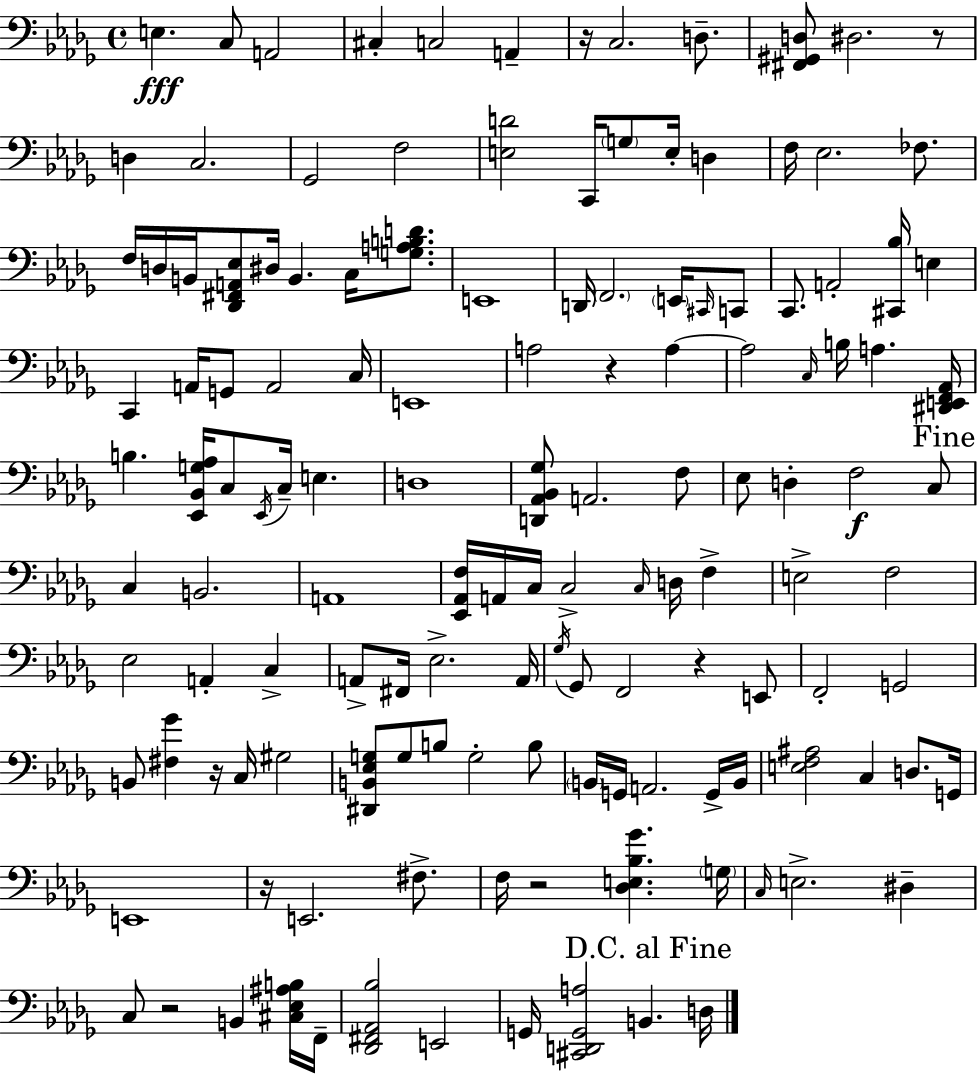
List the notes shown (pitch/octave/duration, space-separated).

E3/q. C3/e A2/h C#3/q C3/h A2/q R/s C3/h. D3/e. [F#2,G#2,D3]/e D#3/h. R/e D3/q C3/h. Gb2/h F3/h [E3,D4]/h C2/s G3/e E3/s D3/q F3/s Eb3/h. Fb3/e. F3/s D3/s B2/s [Db2,F#2,A2,Eb3]/e D#3/s B2/q. C3/s [G3,A3,B3,D4]/e. E2/w D2/s F2/h. E2/s {C#2/s} C2/e C2/e. A2/h [C#2,Bb3]/s E3/q C2/q A2/s G2/e A2/h C3/s E2/w A3/h R/q A3/q A3/h {C3/s} B3/s A3/q. [D#2,E2,F2,Ab2]/s B3/q. [Eb2,Bb2,G3,Ab3]/s C3/e {Eb2/s} C3/s E3/q. D3/w [D2,Ab2,Bb2,Gb3]/e A2/h. F3/e Eb3/e D3/q F3/h C3/e C3/q B2/h. A2/w [Eb2,Ab2,F3]/s A2/s C3/s C3/h {C3/s} D3/s F3/q E3/h F3/h Eb3/h A2/q C3/q A2/e F#2/s Eb3/h. A2/s {Gb3/s} Gb2/e F2/h R/q E2/e F2/h G2/h B2/e [F#3,Gb4]/q R/s C3/s G#3/h [D#2,B2,Eb3,G3]/e G3/e B3/e G3/h B3/e B2/s G2/s A2/h. G2/s B2/s [E3,F3,A#3]/h C3/q D3/e. G2/s E2/w R/s E2/h. F#3/e. F3/s R/h [Db3,E3,Bb3,Gb4]/q. G3/s {C3/s} E3/h. D#3/q C3/e R/h B2/q [C#3,Eb3,A#3,B3]/s F2/s [Db2,F#2,Ab2,Bb3]/h E2/h G2/s [C#2,D2,G2,A3]/h B2/q. D3/s